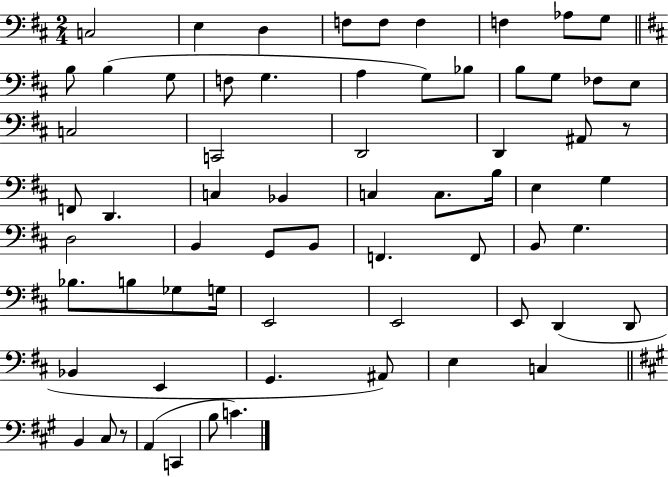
{
  \clef bass
  \numericTimeSignature
  \time 2/4
  \key d \major
  c2 | e4 d4 | f8 f8 f4 | f4 aes8 g8 | \break \bar "||" \break \key d \major b8 b4( g8 | f8 g4. | a4 g8) bes8 | b8 g8 fes8 e8 | \break c2 | c,2 | d,2 | d,4 ais,8 r8 | \break f,8 d,4. | c4 bes,4 | c4 c8. b16 | e4 g4 | \break d2 | b,4 g,8 b,8 | f,4. f,8 | b,8 g4. | \break bes8. b8 ges8 g16 | e,2 | e,2 | e,8 d,4( d,8 | \break bes,4 e,4 | g,4. ais,8) | e4 c4 | \bar "||" \break \key a \major b,4 cis8 r8 | a,4( c,4 | b8 c'4.) | \bar "|."
}